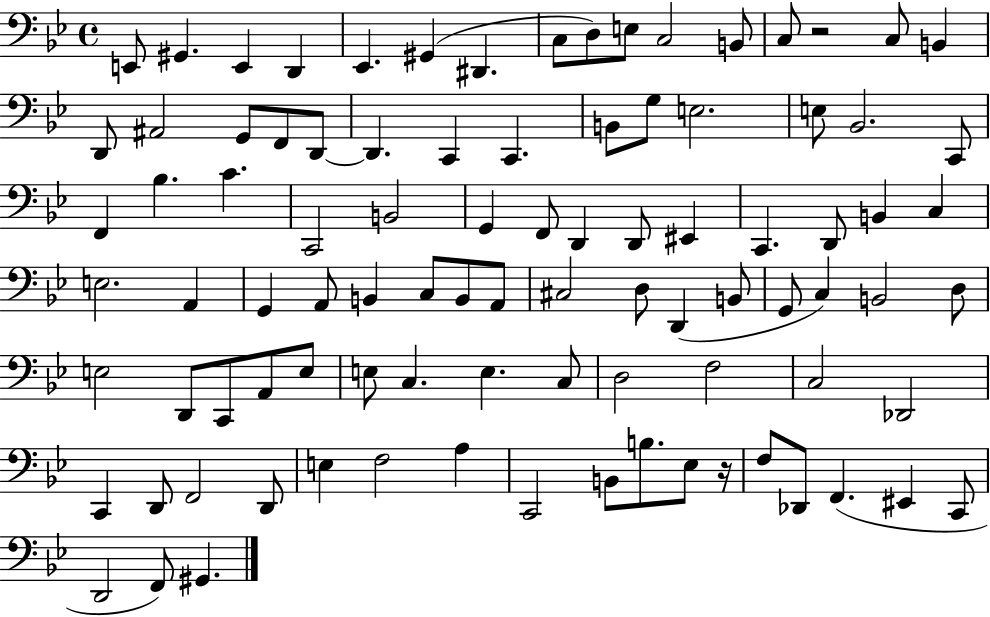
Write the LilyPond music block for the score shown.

{
  \clef bass
  \time 4/4
  \defaultTimeSignature
  \key bes \major
  e,8 gis,4. e,4 d,4 | ees,4. gis,4( dis,4. | c8 d8) e8 c2 b,8 | c8 r2 c8 b,4 | \break d,8 ais,2 g,8 f,8 d,8~ | d,4. c,4 c,4. | b,8 g8 e2. | e8 bes,2. c,8 | \break f,4 bes4. c'4. | c,2 b,2 | g,4 f,8 d,4 d,8 eis,4 | c,4. d,8 b,4 c4 | \break e2. a,4 | g,4 a,8 b,4 c8 b,8 a,8 | cis2 d8 d,4( b,8 | g,8 c4) b,2 d8 | \break e2 d,8 c,8 a,8 e8 | e8 c4. e4. c8 | d2 f2 | c2 des,2 | \break c,4 d,8 f,2 d,8 | e4 f2 a4 | c,2 b,8 b8. ees8 r16 | f8 des,8 f,4.( eis,4 c,8 | \break d,2 f,8) gis,4. | \bar "|."
}